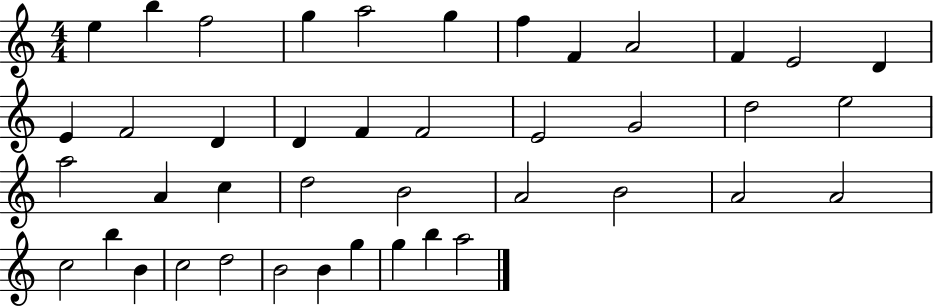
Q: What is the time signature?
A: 4/4